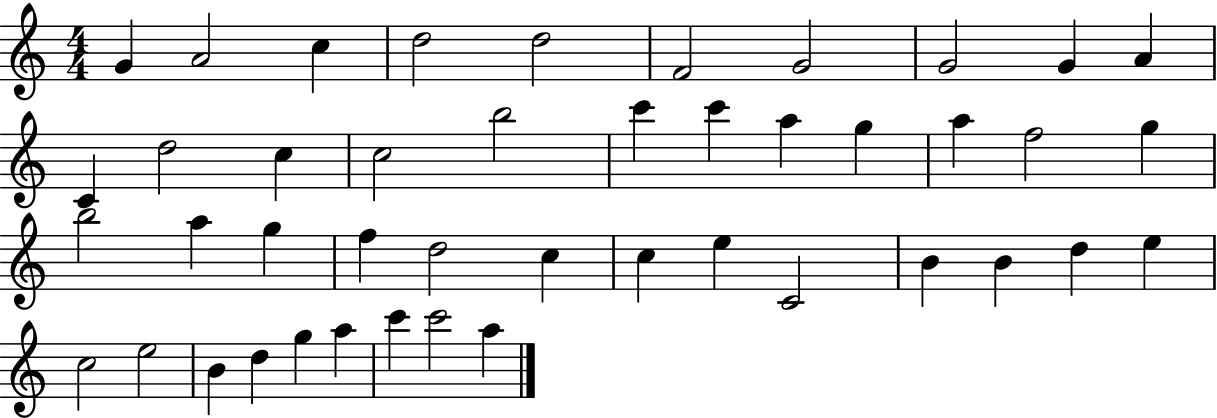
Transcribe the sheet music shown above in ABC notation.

X:1
T:
M:4/4
L:1/8
K:C
G2 A4 c2 | d4 d4 | F4 G4 | G4 G2 A2 |
C2 d4 c2 | c4 b4 | c'2 c'2 a2 g2 | a2 f4 g2 |
b4 a2 g2 | f2 d4 c2 | c2 e2 C4 | B2 B2 d2 e2 |
c4 e4 | B2 d2 g2 a2 | c'2 c'4 a2 |]